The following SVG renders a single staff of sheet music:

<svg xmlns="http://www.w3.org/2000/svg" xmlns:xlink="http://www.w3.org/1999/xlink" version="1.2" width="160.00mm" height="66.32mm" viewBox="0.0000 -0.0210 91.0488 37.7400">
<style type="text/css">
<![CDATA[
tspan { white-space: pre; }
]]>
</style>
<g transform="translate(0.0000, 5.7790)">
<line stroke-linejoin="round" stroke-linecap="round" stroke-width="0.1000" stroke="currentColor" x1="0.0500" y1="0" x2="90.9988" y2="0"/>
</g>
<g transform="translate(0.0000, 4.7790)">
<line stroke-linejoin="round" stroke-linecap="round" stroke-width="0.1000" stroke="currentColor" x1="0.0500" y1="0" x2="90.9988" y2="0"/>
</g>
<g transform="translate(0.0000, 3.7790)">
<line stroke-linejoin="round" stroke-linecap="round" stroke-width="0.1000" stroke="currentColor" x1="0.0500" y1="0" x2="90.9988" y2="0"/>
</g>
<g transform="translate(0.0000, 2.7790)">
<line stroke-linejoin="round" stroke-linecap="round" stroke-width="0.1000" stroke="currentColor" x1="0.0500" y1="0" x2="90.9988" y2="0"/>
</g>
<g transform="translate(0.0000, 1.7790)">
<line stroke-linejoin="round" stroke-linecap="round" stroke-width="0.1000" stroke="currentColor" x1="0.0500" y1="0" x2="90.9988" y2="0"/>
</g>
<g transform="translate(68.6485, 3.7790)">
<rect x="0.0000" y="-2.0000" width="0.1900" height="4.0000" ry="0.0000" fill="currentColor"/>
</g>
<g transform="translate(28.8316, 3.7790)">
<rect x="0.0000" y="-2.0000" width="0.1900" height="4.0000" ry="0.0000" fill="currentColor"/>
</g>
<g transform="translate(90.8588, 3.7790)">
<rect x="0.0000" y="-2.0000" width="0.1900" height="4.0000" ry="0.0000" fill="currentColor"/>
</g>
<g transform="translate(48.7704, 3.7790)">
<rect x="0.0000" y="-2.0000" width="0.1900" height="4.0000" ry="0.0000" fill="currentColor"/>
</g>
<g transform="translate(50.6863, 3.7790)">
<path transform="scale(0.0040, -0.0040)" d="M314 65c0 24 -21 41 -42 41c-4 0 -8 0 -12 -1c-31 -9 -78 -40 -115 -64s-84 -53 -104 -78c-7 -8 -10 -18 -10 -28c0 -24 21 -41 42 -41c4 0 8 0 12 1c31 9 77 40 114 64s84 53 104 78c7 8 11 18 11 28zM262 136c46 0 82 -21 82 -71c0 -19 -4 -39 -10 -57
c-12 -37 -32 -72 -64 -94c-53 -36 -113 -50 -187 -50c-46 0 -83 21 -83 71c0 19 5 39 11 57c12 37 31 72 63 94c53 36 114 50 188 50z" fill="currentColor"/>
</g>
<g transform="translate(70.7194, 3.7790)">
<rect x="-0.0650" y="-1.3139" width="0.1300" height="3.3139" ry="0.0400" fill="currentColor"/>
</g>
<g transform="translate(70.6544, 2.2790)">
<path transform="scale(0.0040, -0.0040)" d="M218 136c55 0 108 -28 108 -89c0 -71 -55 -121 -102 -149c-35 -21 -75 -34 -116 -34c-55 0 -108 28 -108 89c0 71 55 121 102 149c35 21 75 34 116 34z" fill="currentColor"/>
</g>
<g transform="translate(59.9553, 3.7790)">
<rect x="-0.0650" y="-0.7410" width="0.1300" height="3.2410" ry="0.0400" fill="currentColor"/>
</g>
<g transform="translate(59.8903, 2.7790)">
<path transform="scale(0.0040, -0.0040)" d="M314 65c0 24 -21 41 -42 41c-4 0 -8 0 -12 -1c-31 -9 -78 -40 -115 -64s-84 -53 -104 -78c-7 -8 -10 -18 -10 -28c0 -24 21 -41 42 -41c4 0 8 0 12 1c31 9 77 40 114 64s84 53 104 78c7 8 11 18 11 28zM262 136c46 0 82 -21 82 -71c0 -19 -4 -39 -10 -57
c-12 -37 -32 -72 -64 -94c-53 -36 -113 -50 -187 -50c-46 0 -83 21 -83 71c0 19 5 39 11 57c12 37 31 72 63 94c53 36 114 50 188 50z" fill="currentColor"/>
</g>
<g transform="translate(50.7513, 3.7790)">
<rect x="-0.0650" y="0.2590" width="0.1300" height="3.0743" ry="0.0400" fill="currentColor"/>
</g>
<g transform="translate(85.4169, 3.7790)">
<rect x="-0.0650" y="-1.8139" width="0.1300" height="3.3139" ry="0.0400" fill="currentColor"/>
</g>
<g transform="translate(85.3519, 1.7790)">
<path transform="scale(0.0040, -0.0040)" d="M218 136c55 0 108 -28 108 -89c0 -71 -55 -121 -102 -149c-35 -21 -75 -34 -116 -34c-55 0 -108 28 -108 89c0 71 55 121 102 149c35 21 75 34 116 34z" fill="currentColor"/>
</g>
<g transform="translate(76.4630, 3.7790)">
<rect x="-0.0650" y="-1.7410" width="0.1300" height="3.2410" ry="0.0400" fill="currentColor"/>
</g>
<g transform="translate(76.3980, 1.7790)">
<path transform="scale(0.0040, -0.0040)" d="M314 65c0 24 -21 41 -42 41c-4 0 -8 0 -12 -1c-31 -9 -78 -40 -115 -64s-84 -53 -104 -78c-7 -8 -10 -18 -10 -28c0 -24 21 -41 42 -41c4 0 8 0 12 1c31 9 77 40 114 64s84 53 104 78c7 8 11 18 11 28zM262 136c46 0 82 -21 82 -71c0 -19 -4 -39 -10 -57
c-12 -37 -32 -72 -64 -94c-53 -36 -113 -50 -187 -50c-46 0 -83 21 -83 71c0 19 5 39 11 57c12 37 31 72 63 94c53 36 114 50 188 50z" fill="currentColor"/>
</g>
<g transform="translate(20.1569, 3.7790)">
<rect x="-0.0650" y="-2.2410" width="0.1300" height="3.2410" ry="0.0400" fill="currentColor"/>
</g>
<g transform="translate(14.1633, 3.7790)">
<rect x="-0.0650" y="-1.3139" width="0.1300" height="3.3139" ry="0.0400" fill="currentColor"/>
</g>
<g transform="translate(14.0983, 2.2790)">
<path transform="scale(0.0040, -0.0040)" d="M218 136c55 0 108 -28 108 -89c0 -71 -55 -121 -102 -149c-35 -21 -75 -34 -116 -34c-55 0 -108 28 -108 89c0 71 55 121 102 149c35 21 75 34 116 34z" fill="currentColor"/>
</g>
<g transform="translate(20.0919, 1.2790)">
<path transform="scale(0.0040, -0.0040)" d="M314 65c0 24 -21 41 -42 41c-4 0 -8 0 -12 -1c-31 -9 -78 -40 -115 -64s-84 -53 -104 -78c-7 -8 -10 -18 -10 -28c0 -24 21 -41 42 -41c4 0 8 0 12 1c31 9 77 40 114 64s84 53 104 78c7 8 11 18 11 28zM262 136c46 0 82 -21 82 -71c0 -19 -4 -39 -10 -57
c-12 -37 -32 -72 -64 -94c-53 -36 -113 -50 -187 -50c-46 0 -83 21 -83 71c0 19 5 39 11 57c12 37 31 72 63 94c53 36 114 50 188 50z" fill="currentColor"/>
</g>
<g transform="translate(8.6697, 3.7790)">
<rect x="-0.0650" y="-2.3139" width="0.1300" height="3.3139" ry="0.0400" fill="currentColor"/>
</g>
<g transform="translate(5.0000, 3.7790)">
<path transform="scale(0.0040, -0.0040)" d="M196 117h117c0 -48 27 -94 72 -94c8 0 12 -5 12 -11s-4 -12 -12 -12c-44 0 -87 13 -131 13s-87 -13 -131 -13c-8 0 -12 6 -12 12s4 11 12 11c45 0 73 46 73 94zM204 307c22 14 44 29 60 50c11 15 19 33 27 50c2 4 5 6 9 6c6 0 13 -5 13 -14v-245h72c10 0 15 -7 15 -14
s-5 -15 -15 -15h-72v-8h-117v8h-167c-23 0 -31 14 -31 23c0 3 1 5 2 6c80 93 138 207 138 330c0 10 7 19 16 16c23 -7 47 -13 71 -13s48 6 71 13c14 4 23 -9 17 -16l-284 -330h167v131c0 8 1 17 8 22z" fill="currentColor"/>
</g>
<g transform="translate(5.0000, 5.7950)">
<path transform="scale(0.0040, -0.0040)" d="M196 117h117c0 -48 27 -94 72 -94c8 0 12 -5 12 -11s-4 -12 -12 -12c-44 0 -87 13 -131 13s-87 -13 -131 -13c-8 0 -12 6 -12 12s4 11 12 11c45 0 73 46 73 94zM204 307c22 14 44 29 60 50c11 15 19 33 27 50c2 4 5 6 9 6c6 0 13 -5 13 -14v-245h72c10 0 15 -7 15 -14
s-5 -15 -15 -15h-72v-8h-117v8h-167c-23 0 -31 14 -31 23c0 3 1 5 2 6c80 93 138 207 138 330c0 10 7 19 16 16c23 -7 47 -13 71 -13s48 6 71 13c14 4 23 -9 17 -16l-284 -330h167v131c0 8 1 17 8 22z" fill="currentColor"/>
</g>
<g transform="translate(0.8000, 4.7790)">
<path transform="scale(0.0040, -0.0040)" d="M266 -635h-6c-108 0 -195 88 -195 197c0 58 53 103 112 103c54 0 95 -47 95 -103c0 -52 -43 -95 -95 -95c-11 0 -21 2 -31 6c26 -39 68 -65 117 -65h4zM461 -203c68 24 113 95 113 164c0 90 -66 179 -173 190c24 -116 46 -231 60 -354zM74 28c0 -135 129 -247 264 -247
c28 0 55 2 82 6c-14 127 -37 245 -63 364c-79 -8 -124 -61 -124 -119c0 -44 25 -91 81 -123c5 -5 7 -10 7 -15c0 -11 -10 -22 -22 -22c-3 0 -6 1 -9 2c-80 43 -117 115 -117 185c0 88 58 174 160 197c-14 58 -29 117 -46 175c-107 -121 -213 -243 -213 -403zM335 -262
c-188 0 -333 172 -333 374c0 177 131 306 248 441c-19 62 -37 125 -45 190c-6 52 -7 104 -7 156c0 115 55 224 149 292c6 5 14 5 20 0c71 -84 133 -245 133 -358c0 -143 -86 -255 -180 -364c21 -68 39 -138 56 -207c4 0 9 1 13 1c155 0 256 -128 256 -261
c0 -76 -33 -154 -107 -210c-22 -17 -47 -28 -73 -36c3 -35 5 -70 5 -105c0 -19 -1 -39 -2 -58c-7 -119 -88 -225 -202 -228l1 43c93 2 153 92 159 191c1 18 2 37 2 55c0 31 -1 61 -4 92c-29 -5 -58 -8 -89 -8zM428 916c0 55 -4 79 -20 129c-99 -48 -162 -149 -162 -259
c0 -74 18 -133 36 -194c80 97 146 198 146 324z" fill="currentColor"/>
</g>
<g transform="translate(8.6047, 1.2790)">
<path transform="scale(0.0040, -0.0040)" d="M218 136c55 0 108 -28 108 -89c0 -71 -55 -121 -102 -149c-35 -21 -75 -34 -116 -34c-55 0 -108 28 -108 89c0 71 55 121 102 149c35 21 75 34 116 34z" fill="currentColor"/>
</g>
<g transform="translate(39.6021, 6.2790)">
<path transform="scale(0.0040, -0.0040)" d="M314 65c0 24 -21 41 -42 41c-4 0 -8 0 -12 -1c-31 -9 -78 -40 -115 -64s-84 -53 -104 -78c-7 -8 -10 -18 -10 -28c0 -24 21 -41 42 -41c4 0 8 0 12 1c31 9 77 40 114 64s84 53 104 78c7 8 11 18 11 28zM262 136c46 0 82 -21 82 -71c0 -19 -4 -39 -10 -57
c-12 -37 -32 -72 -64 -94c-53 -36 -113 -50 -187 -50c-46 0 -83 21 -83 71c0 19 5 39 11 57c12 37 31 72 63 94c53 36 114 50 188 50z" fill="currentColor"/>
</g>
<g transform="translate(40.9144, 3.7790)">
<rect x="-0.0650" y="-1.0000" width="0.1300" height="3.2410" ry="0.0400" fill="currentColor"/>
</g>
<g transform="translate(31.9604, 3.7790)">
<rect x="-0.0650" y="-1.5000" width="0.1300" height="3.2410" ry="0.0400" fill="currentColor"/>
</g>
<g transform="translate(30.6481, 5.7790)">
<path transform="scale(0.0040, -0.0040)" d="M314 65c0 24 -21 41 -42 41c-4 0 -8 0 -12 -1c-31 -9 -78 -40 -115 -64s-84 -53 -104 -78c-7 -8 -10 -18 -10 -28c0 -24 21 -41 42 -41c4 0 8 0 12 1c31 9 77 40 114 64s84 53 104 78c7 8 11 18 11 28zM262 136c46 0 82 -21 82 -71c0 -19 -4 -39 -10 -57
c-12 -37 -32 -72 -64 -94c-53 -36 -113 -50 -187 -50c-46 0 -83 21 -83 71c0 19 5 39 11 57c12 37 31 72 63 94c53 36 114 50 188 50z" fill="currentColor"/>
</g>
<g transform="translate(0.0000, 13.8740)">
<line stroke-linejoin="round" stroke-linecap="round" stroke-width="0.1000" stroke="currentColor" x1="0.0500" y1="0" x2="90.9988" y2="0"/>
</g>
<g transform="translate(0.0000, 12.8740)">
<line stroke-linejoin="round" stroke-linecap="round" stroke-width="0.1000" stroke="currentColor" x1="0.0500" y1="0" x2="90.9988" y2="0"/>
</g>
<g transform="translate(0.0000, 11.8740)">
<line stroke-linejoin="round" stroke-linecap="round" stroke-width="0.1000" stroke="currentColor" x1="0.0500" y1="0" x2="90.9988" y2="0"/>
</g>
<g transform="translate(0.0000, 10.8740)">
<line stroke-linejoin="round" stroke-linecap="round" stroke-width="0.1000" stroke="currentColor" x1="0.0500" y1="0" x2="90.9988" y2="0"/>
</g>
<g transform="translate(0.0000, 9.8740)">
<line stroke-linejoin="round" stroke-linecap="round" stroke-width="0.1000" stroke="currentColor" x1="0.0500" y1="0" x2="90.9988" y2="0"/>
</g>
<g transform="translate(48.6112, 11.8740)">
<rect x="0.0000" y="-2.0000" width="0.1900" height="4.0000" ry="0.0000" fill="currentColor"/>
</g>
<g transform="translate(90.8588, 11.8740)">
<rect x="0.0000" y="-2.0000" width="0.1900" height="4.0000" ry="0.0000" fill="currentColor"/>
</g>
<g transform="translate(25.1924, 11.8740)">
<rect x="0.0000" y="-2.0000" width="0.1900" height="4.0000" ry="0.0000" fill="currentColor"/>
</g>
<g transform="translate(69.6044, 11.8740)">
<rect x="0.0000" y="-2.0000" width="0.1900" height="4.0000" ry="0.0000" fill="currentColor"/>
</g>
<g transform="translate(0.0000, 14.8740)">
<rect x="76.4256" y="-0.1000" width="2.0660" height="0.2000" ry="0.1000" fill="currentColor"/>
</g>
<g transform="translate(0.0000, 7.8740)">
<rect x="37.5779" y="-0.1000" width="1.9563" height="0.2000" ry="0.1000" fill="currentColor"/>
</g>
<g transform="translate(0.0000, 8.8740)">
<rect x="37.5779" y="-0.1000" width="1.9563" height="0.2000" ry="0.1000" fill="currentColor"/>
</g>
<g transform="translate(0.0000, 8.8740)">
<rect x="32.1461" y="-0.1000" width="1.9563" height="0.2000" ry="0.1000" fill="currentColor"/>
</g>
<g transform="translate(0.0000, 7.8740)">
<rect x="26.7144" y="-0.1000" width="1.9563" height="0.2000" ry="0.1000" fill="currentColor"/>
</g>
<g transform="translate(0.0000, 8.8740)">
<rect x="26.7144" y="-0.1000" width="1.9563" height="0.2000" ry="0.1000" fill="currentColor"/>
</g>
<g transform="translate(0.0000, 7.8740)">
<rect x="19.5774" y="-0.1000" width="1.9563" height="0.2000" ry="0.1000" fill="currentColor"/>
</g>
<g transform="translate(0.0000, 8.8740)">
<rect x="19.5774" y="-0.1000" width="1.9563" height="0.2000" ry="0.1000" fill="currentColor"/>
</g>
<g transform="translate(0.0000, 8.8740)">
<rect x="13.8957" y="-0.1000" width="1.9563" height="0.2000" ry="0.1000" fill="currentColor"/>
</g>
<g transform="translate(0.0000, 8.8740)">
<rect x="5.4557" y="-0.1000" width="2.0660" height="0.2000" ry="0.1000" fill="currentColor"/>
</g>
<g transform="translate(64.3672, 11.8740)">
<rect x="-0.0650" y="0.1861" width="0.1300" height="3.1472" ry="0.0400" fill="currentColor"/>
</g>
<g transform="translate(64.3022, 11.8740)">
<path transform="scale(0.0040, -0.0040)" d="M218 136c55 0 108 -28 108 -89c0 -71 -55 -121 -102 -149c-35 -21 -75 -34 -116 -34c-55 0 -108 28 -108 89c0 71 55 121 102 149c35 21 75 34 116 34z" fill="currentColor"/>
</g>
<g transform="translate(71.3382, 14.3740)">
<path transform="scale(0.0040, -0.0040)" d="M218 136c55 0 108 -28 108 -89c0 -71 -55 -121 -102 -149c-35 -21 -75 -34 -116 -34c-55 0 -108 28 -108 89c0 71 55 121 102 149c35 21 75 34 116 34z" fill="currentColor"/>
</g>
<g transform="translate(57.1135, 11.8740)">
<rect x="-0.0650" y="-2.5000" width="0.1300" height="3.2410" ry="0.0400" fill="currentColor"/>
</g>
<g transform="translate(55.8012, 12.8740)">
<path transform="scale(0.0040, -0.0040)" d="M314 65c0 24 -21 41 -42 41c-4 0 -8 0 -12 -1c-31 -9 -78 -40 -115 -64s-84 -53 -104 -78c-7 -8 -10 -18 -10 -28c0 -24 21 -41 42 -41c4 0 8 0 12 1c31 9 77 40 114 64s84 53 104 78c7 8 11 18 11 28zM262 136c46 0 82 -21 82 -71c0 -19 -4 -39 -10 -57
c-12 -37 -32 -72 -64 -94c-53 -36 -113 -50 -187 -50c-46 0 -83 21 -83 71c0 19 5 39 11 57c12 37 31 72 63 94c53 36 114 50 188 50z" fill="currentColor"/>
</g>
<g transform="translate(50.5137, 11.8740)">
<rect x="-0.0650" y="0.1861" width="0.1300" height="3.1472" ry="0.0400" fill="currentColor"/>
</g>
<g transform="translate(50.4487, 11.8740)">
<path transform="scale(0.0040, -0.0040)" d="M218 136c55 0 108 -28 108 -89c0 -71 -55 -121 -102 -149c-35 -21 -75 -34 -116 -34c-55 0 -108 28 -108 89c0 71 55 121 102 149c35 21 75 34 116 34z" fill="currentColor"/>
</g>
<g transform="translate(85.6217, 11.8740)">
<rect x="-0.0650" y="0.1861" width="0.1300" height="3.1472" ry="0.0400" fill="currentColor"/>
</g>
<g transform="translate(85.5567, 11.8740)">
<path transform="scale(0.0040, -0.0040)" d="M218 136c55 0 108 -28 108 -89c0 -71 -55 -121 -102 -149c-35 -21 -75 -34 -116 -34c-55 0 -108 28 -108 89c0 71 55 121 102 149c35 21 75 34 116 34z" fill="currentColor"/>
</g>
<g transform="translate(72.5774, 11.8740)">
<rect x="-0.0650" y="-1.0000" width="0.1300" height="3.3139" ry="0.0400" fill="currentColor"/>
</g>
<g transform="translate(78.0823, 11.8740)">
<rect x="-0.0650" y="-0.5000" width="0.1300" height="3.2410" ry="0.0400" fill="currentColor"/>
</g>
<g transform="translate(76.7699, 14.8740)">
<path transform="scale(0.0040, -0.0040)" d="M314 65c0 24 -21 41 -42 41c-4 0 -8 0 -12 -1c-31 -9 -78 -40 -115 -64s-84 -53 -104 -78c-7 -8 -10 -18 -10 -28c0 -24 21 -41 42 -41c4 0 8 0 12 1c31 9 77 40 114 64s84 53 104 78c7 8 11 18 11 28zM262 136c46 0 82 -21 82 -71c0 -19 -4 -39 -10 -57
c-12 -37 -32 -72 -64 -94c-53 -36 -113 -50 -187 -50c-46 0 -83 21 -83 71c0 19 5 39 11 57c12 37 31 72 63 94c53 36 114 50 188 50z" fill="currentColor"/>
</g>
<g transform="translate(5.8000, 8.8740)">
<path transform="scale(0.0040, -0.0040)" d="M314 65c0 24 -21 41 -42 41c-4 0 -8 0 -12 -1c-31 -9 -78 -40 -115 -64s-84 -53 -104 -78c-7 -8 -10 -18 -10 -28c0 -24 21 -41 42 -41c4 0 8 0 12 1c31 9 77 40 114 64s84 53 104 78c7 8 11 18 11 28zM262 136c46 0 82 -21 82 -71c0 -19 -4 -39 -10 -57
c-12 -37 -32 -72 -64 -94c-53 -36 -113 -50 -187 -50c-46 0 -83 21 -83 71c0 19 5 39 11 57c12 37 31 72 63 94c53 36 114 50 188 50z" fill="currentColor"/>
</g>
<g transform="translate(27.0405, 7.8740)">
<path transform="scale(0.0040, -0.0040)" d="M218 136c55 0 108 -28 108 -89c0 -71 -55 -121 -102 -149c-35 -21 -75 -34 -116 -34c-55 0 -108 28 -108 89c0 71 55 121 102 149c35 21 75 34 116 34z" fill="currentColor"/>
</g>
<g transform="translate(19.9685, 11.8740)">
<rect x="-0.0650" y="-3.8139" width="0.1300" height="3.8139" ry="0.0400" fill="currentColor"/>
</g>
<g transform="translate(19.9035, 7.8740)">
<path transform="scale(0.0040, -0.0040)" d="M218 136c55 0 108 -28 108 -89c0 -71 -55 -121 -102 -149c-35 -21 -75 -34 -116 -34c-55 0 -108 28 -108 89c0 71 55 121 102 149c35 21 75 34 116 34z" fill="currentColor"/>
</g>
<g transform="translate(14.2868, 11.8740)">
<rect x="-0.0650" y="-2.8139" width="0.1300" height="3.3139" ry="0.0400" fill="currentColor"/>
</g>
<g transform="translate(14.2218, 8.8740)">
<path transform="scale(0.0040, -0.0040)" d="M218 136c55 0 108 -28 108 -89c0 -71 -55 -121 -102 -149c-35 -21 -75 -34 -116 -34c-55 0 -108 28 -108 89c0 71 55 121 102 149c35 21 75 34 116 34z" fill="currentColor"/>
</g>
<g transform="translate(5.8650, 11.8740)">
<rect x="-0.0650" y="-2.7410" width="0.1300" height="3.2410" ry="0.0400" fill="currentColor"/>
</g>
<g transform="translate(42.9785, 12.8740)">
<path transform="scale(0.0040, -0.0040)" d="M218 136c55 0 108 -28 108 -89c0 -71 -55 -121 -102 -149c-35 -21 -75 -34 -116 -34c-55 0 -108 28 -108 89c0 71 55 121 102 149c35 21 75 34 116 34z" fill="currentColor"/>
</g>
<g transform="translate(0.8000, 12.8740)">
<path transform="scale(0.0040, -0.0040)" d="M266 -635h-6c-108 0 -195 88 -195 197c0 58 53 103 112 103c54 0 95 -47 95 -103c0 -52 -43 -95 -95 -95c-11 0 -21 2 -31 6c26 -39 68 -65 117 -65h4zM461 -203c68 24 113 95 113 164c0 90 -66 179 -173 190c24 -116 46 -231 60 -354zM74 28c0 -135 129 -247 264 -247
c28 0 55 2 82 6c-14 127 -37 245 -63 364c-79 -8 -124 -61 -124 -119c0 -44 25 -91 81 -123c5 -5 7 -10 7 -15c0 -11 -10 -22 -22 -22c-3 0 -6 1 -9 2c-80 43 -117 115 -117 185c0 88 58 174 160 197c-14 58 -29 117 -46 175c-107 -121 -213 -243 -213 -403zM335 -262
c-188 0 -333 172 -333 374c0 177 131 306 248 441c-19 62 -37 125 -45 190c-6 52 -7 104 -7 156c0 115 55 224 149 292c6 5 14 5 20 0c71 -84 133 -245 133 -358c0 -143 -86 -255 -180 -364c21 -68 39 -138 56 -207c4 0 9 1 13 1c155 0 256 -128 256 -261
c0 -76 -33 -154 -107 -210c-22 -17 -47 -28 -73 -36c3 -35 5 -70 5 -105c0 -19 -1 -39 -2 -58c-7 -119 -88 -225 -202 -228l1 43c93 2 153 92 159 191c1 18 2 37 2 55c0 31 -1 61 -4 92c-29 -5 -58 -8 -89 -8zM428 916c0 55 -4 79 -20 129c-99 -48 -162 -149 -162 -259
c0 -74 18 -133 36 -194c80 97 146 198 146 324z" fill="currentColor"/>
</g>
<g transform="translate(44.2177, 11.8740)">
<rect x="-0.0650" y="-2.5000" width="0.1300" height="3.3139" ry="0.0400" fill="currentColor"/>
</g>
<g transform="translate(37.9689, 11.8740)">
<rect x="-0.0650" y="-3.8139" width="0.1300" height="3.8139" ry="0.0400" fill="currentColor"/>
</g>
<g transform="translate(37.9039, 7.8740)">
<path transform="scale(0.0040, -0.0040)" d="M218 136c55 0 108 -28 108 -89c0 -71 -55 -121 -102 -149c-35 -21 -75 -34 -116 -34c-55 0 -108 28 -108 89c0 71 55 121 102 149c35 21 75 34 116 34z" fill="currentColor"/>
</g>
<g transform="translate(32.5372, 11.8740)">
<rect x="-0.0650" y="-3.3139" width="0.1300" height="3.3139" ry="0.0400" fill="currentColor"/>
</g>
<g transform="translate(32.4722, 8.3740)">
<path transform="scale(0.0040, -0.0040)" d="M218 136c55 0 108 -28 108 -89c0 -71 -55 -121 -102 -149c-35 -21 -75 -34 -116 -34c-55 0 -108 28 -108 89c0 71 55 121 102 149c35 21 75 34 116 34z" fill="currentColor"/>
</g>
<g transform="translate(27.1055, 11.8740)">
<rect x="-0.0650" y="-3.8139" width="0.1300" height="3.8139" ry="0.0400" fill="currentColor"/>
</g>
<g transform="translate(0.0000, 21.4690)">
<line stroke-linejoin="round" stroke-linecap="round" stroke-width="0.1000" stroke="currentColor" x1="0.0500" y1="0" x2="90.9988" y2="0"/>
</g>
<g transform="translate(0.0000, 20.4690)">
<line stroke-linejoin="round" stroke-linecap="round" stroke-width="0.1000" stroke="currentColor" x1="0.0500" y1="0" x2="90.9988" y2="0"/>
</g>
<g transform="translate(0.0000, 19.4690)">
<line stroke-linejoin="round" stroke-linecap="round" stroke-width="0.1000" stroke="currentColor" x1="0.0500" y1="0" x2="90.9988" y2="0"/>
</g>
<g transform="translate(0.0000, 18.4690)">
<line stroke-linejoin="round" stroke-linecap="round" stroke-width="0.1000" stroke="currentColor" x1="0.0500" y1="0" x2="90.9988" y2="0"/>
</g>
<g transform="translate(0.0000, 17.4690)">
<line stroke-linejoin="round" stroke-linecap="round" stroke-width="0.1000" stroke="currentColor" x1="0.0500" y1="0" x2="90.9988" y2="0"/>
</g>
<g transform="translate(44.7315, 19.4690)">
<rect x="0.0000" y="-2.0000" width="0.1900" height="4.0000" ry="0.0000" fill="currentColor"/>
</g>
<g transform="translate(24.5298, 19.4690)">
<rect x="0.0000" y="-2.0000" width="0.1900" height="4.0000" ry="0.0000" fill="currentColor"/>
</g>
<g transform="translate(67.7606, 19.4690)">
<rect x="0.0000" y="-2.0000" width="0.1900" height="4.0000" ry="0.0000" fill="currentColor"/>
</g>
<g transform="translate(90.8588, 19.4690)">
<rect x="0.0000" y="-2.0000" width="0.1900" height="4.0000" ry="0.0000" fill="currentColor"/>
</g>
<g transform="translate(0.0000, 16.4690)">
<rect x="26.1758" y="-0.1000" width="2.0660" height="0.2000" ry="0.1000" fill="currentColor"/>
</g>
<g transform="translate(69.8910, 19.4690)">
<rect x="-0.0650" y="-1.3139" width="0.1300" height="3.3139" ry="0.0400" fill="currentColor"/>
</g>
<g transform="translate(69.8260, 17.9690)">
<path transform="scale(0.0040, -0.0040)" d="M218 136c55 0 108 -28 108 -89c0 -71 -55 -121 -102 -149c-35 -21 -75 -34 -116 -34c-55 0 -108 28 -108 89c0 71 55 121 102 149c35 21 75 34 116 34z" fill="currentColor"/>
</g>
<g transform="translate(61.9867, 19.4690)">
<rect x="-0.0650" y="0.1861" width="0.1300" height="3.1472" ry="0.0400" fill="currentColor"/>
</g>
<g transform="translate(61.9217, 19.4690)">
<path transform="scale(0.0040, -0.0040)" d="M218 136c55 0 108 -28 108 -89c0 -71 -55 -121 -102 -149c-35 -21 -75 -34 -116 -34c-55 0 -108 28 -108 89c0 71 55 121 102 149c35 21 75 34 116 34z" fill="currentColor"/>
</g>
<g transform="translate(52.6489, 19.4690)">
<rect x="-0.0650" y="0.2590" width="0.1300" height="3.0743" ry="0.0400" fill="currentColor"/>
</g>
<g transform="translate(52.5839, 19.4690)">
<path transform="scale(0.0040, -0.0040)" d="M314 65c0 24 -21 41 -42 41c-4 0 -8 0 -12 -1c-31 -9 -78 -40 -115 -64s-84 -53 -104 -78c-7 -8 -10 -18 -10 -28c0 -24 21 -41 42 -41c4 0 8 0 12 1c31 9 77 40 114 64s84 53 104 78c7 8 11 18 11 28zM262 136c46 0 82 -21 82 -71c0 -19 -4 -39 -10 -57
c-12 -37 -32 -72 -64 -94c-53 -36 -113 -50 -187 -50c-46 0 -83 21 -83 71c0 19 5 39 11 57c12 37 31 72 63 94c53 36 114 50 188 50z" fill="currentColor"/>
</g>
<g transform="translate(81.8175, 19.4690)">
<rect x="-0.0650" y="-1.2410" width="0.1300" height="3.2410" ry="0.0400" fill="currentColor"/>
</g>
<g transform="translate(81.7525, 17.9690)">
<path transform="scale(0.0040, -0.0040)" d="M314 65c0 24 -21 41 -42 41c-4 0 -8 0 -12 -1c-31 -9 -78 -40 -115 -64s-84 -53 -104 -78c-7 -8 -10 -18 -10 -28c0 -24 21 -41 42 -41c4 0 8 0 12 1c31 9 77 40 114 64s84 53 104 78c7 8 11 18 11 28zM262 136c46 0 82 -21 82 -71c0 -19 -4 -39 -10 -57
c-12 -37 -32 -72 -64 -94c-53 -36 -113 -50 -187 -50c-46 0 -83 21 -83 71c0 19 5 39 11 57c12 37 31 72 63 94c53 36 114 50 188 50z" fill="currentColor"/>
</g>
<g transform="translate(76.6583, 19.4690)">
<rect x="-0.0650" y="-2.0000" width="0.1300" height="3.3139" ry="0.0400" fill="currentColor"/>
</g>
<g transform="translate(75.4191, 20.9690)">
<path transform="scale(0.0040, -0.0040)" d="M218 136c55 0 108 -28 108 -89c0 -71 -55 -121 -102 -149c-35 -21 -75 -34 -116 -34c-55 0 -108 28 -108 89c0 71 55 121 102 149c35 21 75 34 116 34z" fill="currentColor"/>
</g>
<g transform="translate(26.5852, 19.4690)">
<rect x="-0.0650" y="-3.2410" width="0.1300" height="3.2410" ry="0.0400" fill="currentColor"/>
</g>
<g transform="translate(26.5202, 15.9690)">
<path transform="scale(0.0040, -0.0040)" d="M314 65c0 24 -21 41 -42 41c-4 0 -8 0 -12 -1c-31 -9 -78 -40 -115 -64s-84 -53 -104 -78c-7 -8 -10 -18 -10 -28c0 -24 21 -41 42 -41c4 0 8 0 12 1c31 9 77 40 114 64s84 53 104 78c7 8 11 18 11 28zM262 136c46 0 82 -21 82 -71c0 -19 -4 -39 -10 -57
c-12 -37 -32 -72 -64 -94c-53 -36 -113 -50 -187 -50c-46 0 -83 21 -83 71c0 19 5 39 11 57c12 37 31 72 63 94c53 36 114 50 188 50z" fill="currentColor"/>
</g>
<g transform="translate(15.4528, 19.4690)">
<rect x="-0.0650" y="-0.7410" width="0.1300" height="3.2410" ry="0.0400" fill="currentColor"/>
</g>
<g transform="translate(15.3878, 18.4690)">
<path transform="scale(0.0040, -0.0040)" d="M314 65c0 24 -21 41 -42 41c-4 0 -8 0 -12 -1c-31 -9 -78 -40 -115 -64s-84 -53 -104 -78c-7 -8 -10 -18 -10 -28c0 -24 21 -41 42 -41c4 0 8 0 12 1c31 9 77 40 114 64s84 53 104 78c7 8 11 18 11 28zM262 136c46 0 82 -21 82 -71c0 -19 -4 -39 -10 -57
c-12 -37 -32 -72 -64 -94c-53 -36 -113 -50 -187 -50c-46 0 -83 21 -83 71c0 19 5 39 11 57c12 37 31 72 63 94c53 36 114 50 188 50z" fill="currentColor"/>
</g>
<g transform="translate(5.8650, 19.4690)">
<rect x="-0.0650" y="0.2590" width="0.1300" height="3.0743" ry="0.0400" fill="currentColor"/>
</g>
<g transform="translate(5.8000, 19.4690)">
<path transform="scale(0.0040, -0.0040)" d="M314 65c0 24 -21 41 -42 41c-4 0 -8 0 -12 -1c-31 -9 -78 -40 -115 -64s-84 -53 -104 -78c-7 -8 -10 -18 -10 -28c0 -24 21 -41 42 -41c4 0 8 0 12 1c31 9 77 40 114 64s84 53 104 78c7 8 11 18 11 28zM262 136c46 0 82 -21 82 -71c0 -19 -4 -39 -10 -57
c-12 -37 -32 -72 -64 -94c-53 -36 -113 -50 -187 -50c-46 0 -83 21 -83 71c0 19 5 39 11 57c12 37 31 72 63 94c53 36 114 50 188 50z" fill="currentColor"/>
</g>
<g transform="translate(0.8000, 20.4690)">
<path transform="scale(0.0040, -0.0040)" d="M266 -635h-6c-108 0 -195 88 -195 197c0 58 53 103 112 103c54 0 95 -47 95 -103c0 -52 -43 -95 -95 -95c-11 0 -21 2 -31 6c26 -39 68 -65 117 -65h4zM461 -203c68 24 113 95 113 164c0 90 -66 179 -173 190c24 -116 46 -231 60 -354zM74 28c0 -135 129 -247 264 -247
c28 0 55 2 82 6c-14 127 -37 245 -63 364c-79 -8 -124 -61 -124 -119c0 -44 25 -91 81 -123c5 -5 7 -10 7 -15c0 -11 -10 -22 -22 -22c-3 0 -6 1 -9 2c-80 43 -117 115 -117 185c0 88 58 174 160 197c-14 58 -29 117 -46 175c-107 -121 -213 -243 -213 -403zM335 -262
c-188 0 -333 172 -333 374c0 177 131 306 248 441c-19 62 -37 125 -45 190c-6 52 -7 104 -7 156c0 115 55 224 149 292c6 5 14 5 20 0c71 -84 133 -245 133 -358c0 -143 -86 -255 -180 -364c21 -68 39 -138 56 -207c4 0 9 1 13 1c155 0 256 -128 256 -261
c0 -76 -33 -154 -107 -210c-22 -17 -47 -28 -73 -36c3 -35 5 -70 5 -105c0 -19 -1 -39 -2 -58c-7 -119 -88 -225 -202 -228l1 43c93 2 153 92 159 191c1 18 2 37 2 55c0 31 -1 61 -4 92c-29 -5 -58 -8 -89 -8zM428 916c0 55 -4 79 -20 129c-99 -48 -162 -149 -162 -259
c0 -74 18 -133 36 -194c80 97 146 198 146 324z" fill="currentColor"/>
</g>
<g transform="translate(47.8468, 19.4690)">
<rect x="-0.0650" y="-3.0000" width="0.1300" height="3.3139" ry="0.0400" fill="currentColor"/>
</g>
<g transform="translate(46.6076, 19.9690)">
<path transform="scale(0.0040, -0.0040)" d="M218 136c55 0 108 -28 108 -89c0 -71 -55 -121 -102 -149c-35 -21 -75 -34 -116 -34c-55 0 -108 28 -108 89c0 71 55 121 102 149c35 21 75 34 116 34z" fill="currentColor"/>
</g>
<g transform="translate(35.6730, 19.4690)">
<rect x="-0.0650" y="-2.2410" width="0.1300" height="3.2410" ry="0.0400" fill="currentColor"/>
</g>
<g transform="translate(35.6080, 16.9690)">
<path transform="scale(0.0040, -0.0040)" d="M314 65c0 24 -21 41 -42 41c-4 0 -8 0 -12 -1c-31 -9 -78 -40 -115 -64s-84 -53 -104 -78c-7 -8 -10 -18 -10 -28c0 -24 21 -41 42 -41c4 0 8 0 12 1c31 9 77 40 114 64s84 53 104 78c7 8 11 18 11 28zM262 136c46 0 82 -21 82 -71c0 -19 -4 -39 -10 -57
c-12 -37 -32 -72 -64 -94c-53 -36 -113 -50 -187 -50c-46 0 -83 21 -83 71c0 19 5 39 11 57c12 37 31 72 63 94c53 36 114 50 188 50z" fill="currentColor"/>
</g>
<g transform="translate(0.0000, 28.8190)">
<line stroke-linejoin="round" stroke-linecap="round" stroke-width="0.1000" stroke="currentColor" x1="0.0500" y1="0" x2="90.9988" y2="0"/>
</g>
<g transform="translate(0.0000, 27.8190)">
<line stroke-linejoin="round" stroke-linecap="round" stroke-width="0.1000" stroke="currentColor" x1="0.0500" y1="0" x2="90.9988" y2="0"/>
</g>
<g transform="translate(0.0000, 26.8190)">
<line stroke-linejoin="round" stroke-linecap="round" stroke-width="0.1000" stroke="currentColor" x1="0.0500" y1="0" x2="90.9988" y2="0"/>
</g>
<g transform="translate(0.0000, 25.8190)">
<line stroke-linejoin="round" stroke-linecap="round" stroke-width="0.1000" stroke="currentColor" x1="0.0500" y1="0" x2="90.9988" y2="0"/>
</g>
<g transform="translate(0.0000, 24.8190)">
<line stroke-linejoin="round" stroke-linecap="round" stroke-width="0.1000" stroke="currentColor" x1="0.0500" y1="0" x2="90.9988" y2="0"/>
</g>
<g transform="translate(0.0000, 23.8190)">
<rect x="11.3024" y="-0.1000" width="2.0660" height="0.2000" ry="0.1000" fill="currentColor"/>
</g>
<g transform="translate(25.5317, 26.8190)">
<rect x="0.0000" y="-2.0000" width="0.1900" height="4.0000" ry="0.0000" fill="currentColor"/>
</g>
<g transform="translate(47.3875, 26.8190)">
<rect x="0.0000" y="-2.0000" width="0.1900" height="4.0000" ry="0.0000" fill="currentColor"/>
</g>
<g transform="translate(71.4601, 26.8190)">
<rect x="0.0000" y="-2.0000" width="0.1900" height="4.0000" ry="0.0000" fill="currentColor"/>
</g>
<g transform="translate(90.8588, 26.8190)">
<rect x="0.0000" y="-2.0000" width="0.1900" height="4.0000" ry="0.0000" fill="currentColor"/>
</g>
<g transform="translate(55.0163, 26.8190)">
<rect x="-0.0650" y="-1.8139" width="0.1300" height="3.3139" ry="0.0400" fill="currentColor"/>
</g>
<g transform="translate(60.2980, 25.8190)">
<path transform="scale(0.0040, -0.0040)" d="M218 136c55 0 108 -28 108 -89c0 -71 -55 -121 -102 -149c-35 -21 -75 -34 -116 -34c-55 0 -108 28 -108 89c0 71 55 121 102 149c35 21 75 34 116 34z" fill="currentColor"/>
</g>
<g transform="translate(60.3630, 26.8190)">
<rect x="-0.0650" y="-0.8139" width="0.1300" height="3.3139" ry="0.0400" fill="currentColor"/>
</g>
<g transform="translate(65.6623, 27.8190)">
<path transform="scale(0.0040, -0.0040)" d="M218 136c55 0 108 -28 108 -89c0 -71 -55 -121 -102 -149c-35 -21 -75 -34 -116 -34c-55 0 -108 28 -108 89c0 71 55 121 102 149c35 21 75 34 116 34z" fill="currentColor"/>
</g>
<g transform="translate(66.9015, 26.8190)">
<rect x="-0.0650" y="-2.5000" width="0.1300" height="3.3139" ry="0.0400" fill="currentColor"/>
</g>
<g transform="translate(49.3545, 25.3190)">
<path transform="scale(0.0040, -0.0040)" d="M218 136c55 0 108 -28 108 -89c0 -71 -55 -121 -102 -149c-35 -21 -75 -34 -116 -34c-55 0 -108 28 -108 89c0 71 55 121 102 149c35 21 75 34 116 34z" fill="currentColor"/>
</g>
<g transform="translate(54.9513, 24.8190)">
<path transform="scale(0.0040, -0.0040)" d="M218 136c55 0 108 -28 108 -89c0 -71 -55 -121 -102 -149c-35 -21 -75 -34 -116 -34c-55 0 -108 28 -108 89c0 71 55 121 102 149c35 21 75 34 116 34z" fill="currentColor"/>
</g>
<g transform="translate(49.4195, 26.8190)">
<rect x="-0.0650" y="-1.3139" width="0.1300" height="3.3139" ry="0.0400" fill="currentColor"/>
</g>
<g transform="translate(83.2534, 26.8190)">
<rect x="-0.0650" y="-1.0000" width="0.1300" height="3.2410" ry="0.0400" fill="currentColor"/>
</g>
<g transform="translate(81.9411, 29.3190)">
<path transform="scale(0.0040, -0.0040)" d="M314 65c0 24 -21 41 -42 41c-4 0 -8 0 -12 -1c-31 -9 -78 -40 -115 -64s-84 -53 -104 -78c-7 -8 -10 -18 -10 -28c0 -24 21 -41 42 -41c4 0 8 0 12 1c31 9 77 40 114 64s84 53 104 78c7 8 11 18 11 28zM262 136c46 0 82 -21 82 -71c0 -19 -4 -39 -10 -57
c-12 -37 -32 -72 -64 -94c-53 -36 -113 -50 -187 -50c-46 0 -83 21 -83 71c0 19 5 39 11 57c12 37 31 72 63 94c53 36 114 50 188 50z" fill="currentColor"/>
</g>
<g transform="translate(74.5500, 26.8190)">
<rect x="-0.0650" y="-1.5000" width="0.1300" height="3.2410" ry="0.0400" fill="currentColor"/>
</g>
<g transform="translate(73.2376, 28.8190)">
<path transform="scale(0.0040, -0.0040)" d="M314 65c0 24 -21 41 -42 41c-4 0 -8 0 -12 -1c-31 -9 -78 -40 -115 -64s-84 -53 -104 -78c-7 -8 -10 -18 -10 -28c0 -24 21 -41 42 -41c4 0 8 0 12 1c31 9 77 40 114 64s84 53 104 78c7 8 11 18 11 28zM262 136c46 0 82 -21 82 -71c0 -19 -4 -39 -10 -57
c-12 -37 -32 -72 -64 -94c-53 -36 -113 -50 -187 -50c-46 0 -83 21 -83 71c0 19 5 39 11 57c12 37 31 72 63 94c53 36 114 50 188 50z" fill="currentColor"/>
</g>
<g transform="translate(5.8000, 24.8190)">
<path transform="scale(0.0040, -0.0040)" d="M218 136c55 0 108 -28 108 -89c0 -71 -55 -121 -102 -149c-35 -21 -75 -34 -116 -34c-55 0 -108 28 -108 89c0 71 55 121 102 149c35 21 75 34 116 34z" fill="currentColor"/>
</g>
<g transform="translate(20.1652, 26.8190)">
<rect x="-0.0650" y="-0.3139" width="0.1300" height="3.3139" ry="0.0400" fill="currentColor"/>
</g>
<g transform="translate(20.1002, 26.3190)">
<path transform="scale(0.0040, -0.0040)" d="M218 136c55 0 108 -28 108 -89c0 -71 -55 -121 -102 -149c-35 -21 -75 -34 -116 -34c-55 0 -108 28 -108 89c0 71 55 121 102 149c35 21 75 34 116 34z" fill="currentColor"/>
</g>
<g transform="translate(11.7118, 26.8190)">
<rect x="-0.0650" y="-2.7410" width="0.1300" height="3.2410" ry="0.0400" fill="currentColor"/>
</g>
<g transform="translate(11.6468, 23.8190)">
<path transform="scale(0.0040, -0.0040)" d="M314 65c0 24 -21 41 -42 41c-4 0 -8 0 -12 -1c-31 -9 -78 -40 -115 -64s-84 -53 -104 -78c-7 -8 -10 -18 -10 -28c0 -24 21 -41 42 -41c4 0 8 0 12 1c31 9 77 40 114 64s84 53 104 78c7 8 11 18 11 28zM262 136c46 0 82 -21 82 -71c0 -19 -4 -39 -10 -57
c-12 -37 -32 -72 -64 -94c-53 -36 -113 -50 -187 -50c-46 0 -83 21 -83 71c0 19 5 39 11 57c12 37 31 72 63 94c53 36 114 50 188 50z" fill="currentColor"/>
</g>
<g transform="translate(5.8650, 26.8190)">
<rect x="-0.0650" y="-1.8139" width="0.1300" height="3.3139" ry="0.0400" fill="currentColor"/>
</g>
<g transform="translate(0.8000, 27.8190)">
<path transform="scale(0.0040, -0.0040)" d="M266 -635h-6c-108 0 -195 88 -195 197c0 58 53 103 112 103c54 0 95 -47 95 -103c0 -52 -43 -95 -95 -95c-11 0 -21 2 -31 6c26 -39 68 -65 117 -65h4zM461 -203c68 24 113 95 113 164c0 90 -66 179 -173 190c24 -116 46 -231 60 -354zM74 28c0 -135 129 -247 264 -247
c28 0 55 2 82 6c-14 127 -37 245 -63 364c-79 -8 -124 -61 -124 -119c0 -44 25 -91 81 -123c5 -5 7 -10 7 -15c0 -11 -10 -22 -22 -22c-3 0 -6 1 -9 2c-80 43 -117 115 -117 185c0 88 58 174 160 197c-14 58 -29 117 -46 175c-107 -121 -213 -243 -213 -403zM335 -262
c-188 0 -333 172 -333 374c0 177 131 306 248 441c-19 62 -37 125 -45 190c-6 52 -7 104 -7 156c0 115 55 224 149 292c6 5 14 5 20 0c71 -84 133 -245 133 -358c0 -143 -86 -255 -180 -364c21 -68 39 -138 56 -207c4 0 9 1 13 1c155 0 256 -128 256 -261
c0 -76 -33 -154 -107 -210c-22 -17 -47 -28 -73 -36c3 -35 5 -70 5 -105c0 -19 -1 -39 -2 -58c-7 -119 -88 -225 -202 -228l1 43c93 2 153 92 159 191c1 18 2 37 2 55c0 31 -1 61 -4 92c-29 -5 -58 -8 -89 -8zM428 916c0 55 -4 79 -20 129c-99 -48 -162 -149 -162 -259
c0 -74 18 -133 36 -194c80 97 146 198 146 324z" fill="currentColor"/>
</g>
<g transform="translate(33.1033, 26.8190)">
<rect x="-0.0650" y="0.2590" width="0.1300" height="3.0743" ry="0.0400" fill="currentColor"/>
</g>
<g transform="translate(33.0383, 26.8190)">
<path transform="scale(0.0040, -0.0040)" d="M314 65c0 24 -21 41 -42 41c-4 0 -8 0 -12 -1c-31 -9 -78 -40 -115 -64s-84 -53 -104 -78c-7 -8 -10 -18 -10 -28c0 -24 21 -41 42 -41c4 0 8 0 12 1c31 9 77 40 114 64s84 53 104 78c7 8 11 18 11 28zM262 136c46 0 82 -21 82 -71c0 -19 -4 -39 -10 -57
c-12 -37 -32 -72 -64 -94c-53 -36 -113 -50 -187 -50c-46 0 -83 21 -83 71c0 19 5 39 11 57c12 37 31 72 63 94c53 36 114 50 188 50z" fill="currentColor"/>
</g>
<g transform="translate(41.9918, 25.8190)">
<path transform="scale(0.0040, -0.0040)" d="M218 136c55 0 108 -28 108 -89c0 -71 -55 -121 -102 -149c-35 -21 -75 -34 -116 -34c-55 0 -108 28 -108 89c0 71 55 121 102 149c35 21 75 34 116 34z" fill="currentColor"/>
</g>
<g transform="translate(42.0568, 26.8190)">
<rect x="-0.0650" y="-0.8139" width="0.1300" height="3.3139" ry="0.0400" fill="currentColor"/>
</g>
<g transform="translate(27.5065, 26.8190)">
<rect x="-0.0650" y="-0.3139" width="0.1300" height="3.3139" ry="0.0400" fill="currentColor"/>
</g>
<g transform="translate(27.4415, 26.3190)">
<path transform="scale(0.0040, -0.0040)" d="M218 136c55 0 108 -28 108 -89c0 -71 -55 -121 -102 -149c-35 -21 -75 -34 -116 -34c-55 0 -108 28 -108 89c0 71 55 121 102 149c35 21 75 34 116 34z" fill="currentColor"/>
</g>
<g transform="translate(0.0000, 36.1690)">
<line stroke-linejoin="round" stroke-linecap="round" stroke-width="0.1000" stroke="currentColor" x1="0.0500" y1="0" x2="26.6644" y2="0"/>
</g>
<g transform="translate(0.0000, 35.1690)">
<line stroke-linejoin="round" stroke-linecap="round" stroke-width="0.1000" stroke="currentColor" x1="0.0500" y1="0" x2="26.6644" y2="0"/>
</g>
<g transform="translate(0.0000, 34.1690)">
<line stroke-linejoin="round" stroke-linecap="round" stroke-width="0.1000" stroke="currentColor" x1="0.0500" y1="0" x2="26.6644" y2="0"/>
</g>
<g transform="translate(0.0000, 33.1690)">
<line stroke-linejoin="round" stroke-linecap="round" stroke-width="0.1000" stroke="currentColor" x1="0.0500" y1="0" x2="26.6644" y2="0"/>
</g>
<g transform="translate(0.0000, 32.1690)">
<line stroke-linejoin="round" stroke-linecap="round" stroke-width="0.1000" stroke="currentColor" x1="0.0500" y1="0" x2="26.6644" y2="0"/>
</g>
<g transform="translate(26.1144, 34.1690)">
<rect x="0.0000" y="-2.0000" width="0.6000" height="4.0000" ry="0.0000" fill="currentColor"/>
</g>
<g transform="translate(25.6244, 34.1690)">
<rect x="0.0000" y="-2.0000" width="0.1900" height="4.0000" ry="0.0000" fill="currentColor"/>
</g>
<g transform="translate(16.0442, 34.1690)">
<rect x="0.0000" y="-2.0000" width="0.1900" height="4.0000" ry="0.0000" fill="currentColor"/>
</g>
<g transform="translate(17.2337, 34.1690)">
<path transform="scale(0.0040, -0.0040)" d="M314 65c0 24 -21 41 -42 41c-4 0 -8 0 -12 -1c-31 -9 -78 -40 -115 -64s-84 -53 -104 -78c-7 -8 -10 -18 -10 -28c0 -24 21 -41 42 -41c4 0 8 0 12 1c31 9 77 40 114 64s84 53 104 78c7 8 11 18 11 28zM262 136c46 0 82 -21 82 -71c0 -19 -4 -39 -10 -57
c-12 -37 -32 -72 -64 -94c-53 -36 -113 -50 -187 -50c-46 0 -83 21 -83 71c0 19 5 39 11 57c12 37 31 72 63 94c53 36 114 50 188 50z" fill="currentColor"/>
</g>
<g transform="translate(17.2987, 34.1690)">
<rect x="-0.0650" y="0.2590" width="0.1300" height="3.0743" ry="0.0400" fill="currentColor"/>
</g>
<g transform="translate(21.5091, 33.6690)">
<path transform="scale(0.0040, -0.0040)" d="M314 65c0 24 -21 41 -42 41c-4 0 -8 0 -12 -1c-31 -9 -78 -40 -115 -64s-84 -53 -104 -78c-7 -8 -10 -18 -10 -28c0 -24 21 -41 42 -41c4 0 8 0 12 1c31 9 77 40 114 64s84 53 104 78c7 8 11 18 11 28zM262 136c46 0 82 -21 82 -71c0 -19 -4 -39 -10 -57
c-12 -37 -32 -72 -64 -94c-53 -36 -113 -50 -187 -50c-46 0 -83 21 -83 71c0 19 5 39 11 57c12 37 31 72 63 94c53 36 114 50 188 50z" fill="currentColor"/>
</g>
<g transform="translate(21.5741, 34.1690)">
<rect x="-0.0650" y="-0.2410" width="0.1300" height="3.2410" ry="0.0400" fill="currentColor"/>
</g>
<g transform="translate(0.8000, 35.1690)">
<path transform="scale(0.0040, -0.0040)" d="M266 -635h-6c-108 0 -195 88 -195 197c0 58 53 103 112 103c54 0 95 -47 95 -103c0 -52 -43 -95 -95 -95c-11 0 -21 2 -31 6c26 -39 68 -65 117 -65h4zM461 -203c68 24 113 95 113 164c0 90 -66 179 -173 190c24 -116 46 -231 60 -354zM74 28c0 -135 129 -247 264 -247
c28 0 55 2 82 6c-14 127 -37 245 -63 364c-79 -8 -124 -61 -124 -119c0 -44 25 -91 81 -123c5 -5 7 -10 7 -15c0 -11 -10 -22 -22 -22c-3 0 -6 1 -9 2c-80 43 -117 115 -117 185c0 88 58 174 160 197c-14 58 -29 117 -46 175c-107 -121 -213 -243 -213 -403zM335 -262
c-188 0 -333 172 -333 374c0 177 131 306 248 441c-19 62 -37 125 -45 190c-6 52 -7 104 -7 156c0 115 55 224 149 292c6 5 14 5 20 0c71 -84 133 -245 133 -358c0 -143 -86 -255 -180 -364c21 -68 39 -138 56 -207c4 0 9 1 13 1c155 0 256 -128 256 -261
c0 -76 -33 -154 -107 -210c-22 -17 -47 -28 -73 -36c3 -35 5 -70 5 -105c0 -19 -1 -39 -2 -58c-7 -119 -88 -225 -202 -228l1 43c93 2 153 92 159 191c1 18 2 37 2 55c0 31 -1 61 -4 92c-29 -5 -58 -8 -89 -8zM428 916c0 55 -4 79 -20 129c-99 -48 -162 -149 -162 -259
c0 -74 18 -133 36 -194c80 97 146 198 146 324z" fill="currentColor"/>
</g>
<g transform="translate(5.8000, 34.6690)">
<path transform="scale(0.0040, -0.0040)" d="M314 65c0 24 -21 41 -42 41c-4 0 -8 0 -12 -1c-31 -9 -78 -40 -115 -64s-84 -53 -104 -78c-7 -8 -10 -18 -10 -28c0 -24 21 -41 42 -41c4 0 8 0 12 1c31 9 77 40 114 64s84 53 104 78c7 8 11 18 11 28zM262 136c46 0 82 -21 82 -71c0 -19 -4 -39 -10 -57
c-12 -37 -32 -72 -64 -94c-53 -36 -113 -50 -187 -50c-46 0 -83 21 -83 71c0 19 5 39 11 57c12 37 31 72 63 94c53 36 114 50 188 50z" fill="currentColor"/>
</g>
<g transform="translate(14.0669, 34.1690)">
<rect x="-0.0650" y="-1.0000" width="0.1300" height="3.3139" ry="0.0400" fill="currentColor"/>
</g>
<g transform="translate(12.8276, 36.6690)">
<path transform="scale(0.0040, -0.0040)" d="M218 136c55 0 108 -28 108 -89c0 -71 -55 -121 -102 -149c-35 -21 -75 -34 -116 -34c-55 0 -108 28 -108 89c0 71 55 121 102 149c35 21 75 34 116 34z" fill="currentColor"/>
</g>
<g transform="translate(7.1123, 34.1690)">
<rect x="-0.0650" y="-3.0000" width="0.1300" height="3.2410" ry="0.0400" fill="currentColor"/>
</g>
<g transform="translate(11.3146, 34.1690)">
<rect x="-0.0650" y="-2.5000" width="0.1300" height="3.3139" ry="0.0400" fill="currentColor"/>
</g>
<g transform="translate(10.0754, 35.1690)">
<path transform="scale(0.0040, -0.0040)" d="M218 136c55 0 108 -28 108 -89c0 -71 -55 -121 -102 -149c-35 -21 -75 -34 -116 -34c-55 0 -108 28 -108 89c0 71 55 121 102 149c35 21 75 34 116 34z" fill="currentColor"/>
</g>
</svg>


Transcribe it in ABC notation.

X:1
T:
M:4/4
L:1/8
K:C
g2 e2 g4 | E4 D4 | B4 d4 | e2 f4 f2 |
a4 a2 c'2 | c'2 b2 c'2 G2 | B2 G4 B2 | D2 C4 B2 |
B4 d4 | b4 g4 | A2 B4 B2 | e2 F2 e4 |
f2 a4 c2 | c2 B4 d2 | e2 f2 d2 G2 | E4 D4 |
A4 G2 D2 | B4 c4 |]